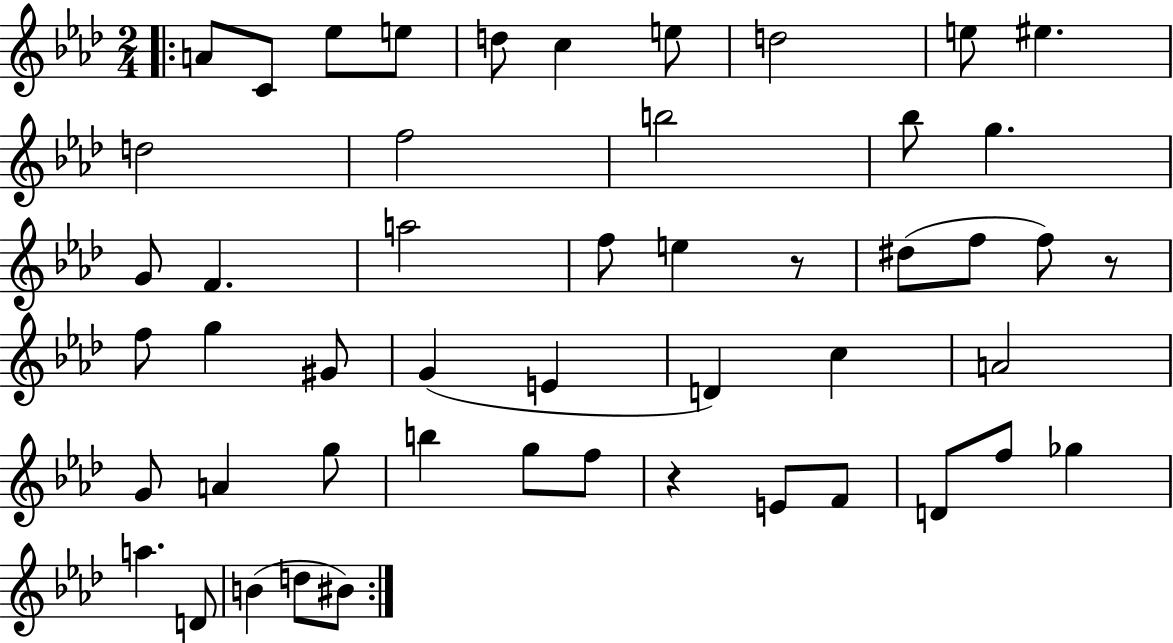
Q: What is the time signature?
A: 2/4